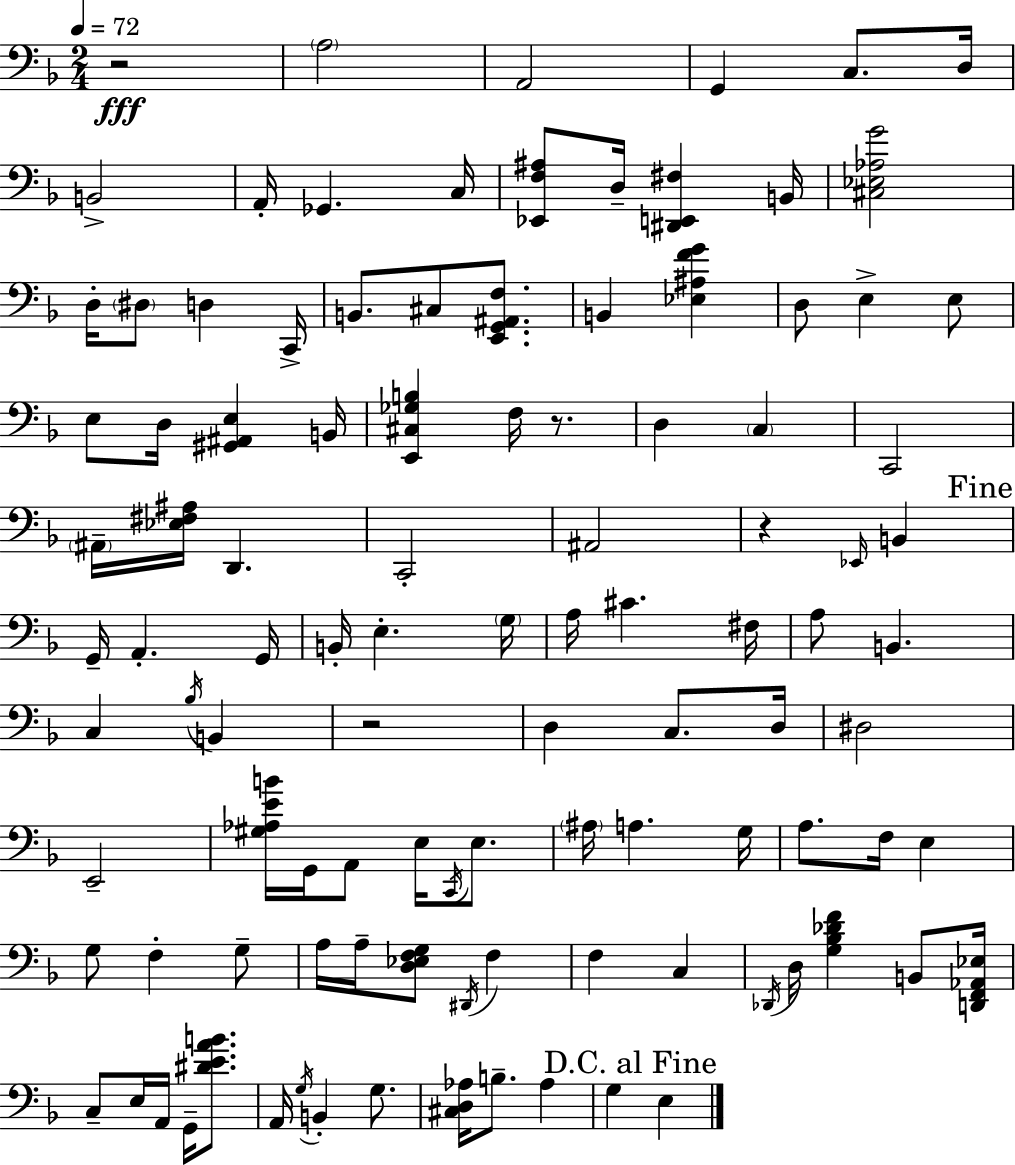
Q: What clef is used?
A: bass